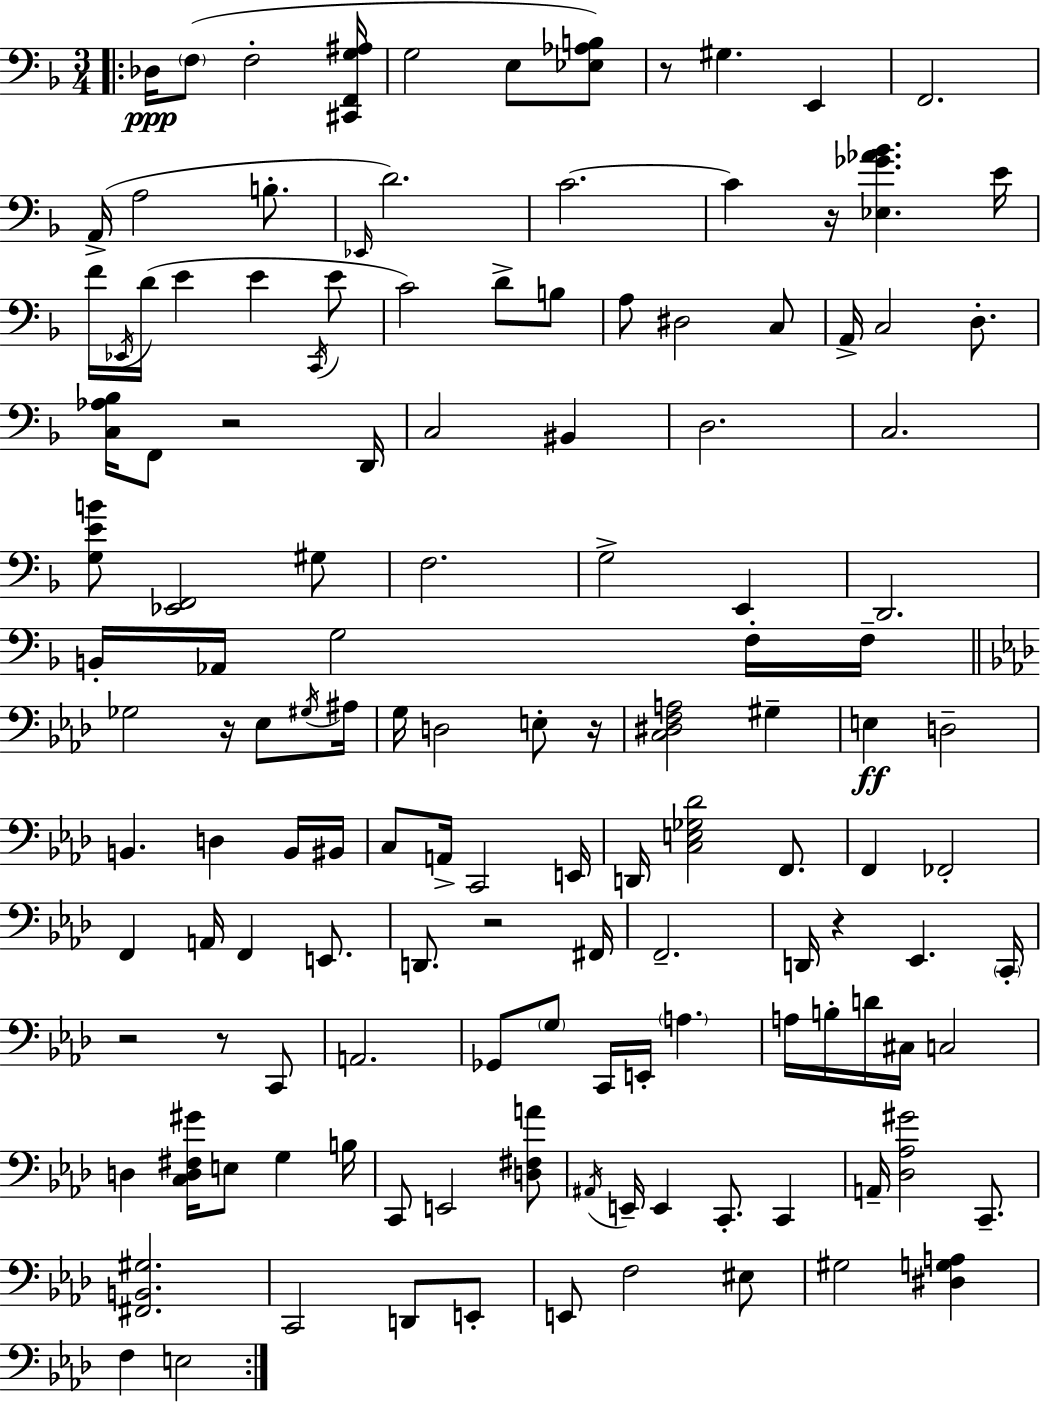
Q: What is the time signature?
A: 3/4